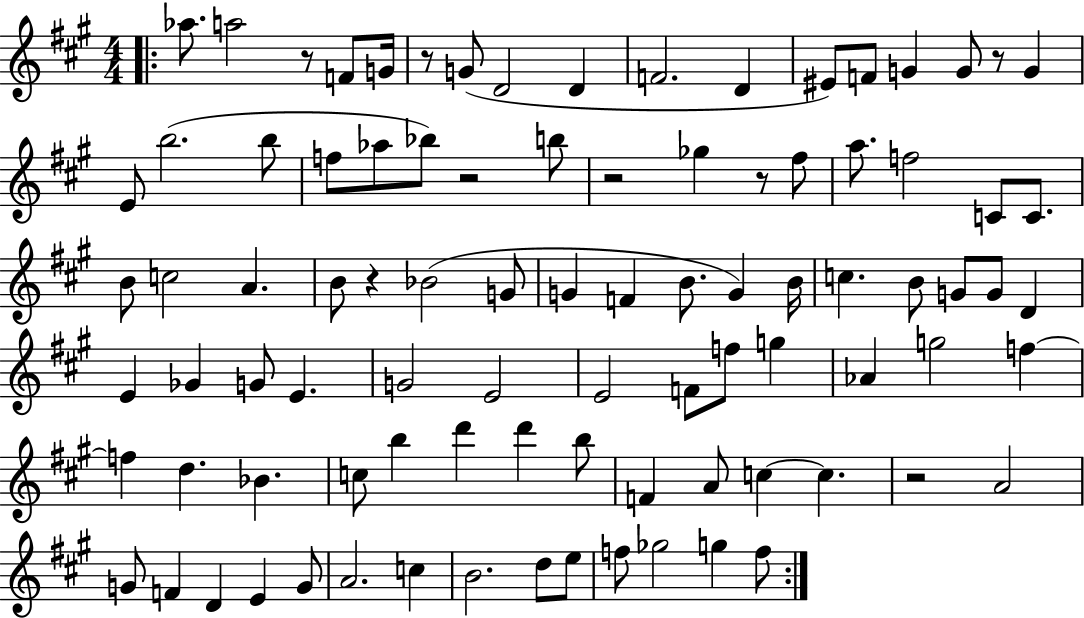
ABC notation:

X:1
T:
M:4/4
L:1/8
K:A
|: _a3/2 =a4 z =F =G/2 | z (=G D4 D2 | =F6 D2 | ^E) =F =G2 =G z =G2 |
E (b6 b | =f _a _b) z4 =b | z4 _g2 z f | a3/2 =f4 =C =C3/2 |
B =c4 A3 | B z2 (_B4 =G | =G2 =F2 B3/2 =G2) B/2 | =c3 B =G =G D2 |
E2 _G2 =G E3 | =G4 E4 | E4 =F =f =g2 | _A2 =g4 =f2- |
=f2 d3 _B3 | =c b2 d'2 d'2 b | =F2 A =c2- =c3 | z4 A4 |
=G =F2 D2 E2 =G | A6 =c2 | B6 d e | =f _g4 =g2 =f :|